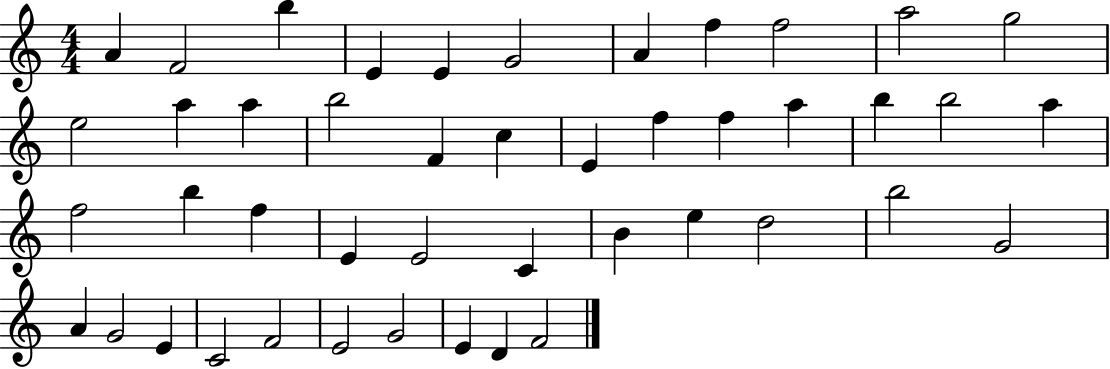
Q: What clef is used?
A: treble